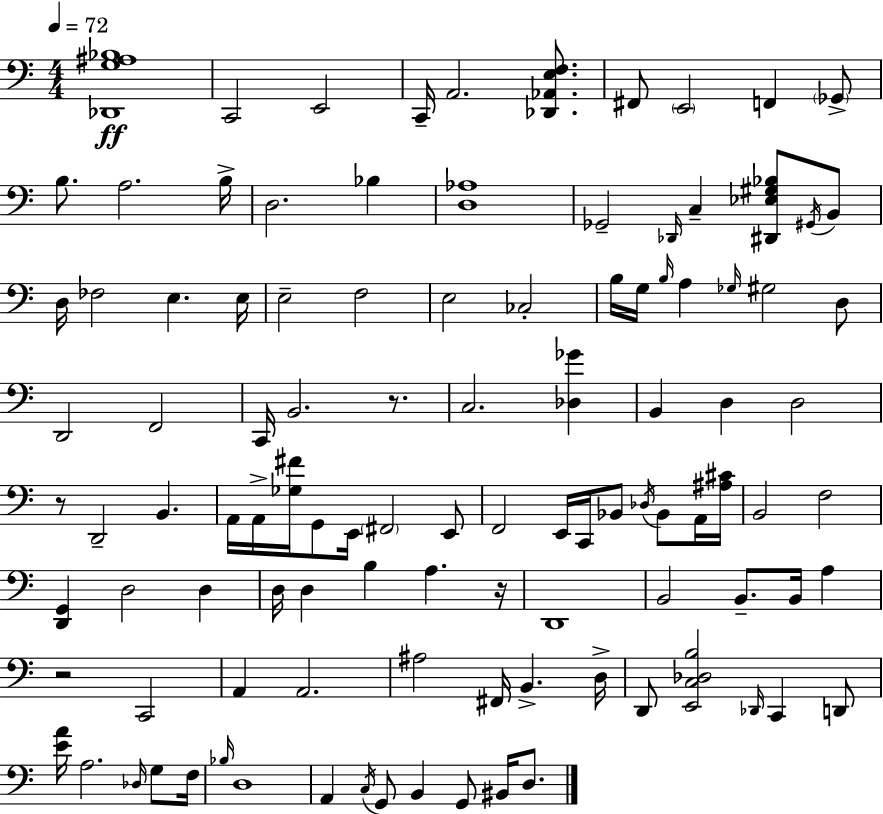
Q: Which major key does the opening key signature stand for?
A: C major